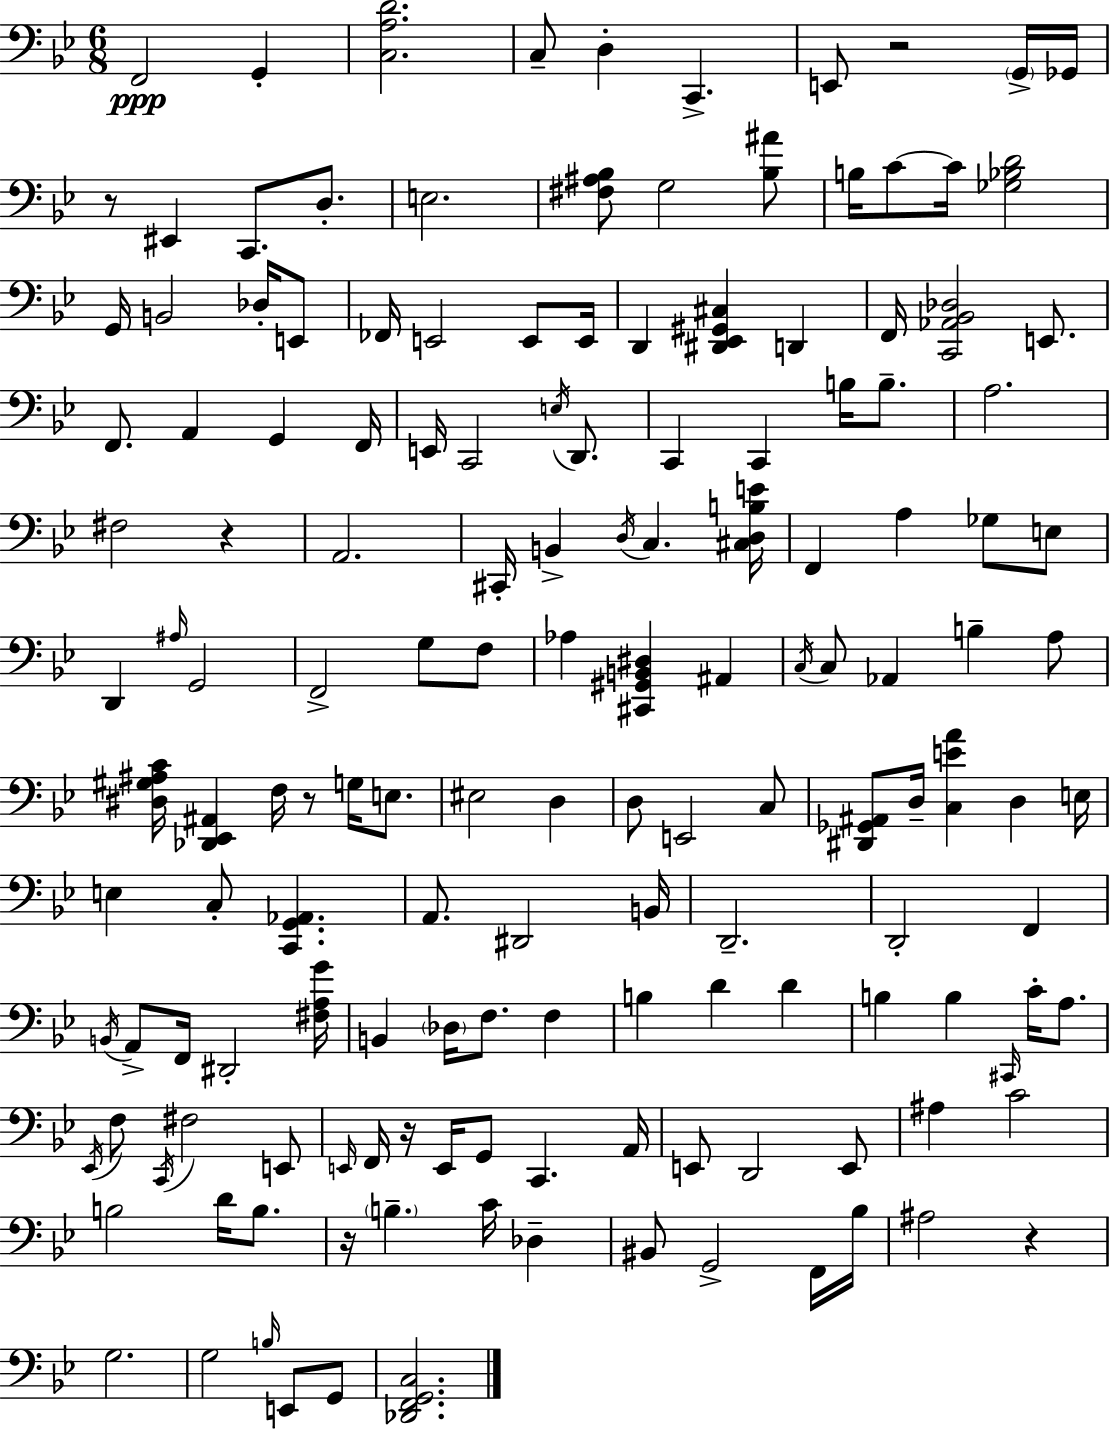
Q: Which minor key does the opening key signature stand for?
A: G minor